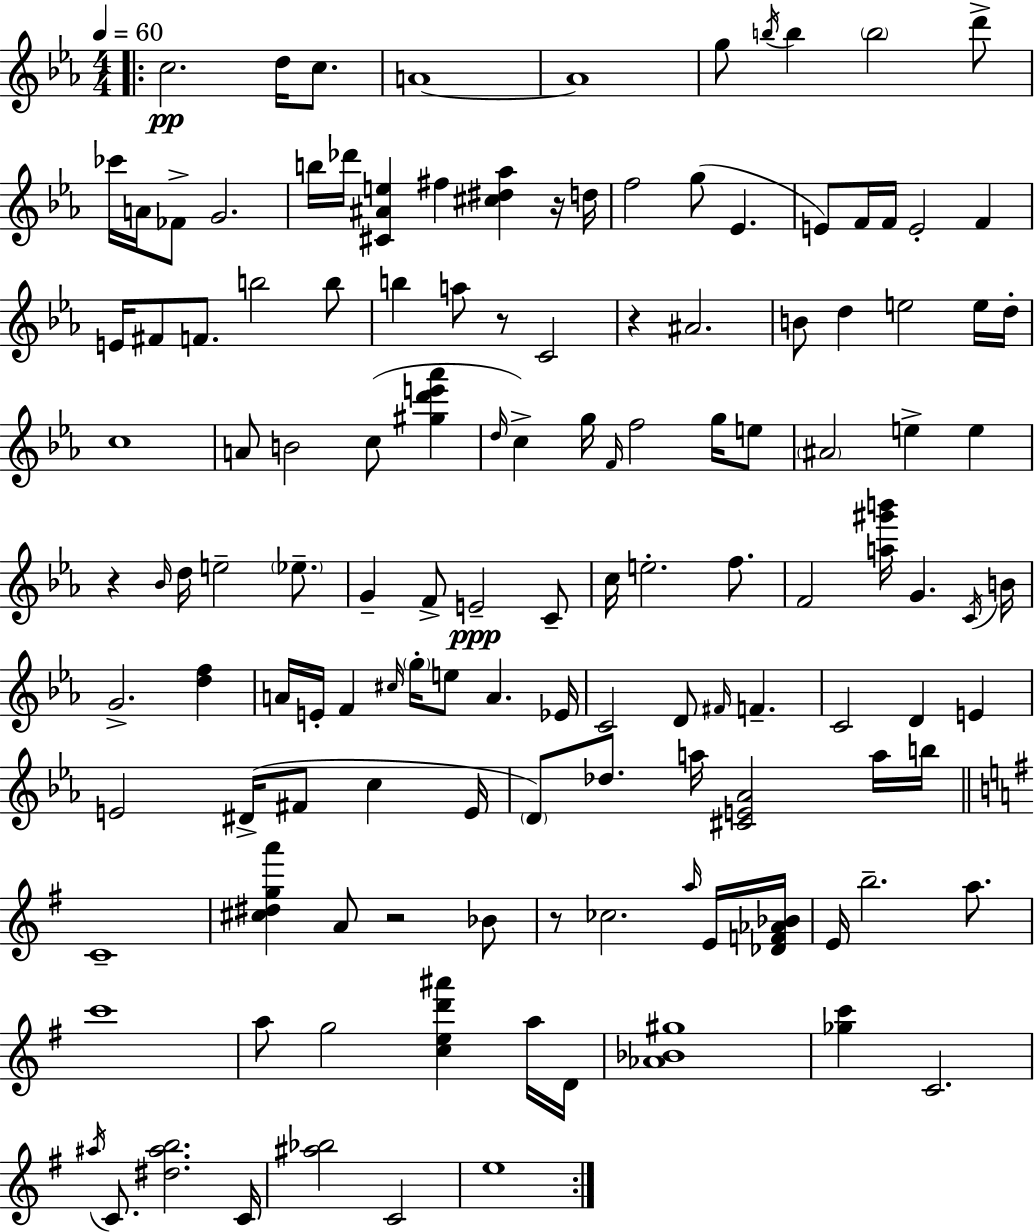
C5/h. D5/s C5/e. A4/w A4/w G5/e {B5/s} B5/q B5/h D6/e Cb6/s A4/s Fb4/e G4/h. B5/s Db6/s [C#4,A#4,E5]/q F#5/q [C#5,D#5,Ab5]/q R/s D5/s F5/h G5/e Eb4/q. E4/e F4/s F4/s E4/h F4/q E4/s F#4/e F4/e. B5/h B5/e B5/q A5/e R/e C4/h R/q A#4/h. B4/e D5/q E5/h E5/s D5/s C5/w A4/e B4/h C5/e [G#5,D6,E6,Ab6]/q {D5/s} C5/q G5/s {F4/s} F5/h G5/s E5/e A#4/h E5/q E5/q R/q {Bb4/s} D5/s E5/h Eb5/e. G4/q F4/e E4/h C4/e C5/s E5/h. F5/e. F4/h [A5,G#6,B6]/s G4/q. {C4/s} B4/s G4/h. [D5,F5]/q A4/s E4/s F4/q {C#5/s} G5/s E5/e A4/q. Eb4/s C4/h D4/e {F#4/s} F4/q. C4/h D4/q E4/q E4/h D#4/s F#4/e C5/q E4/s D4/e Db5/e. A5/s [C#4,E4,Ab4]/h A5/s B5/s C4/w [C#5,D#5,G5,A6]/q A4/e R/h Bb4/e R/e Cb5/h. {A5/s} E4/s [Db4,F4,Ab4,Bb4]/s E4/s B5/h. A5/e. C6/w A5/e G5/h [C5,E5,D6,A#6]/q A5/s D4/s [Ab4,Bb4,G#5]/w [Gb5,C6]/q C4/h. {A#5/s} C4/e. [D#5,A#5,B5]/h. C4/s [A#5,Bb5]/h C4/h E5/w